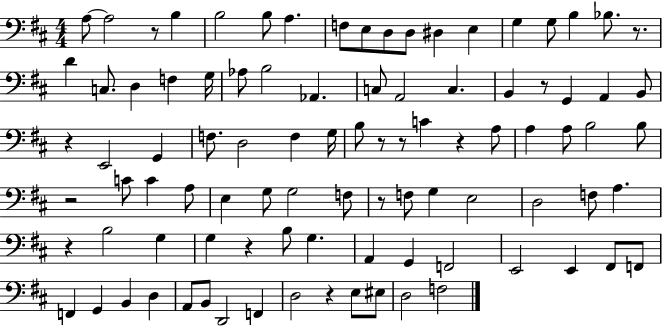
{
  \clef bass
  \numericTimeSignature
  \time 4/4
  \key d \major
  a8~ a2 r8 b4 | b2 b8 a4. | f8 e8 d8 d8 dis4 e4 | g4 g8 b4 bes8. r8. | \break d'4 c8. d4 f4 g16 | aes8 b2 aes,4. | c8 a,2 c4. | b,4 r8 g,4 a,4 b,8 | \break r4 e,2 g,4 | f8. d2 f4 g16 | b8 r8 r8 c'4 r4 a8 | a4 a8 b2 b8 | \break r2 c'8 c'4 a8 | e4 g8 g2 f8 | r8 f8 g4 e2 | d2 f8 a4. | \break r4 b2 g4 | g4 r4 b8 g4. | a,4 g,4 f,2 | e,2 e,4 fis,8 f,8 | \break f,4 g,4 b,4 d4 | a,8 b,8 d,2 f,4 | d2 r4 e8 eis8 | d2 f2 | \break \bar "|."
}